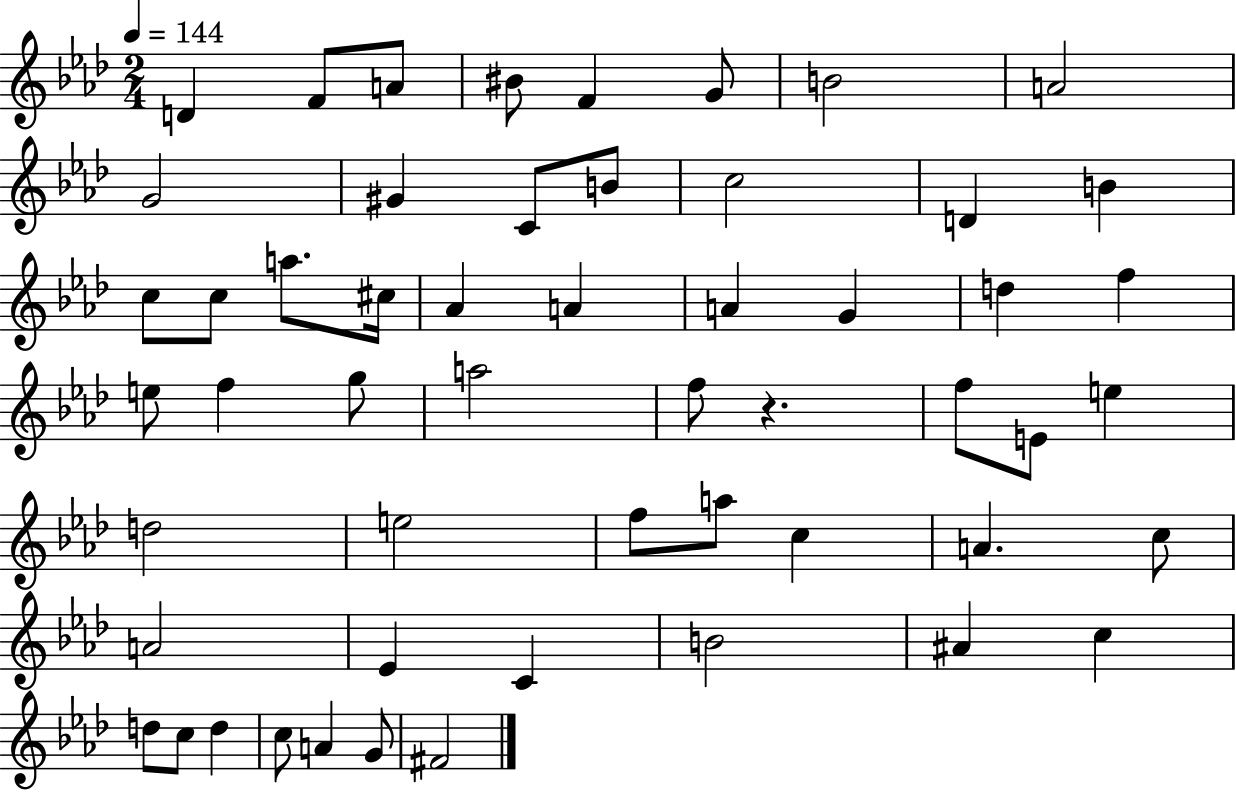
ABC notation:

X:1
T:
M:2/4
L:1/8
Q:1/4=144
K:Ab
=D2 F =A | ^B F2 G | =B4 | =A4 |
G4 | ^G2 C =B | c4 | =D2 =B2 |
c c =a3/2 ^c/2 | A2 =A2 | =A2 G2 | =d2 f2 |
=e f2 g | =a4 | f z3 | f =E =e2 |
=d4 | =e4 | f =a c2 | =A3 c |
=A4 | E2 C2 | =B4 | ^A2 c2 |
=d c =d2 | c =A2 G | ^F4 |]